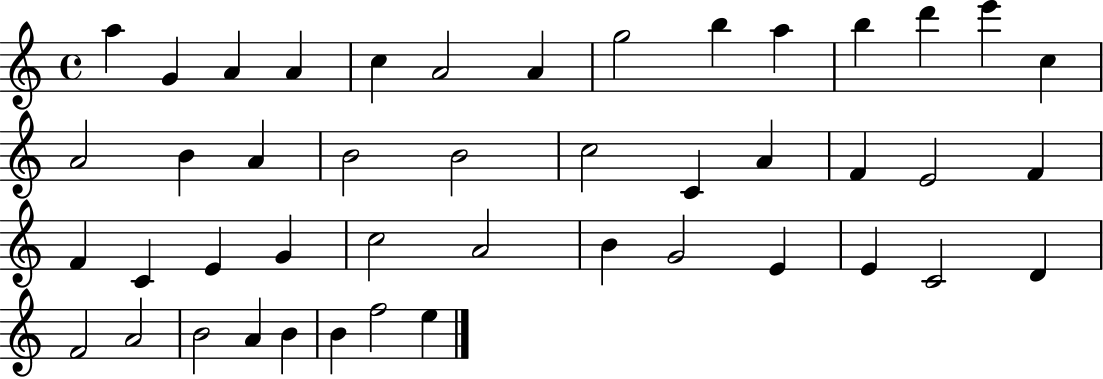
A5/q G4/q A4/q A4/q C5/q A4/h A4/q G5/h B5/q A5/q B5/q D6/q E6/q C5/q A4/h B4/q A4/q B4/h B4/h C5/h C4/q A4/q F4/q E4/h F4/q F4/q C4/q E4/q G4/q C5/h A4/h B4/q G4/h E4/q E4/q C4/h D4/q F4/h A4/h B4/h A4/q B4/q B4/q F5/h E5/q